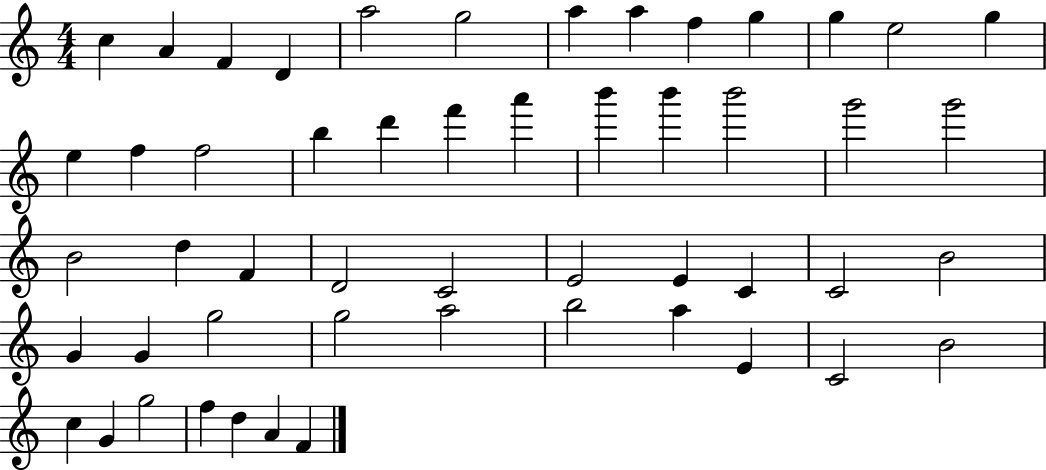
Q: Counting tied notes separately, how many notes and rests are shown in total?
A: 52